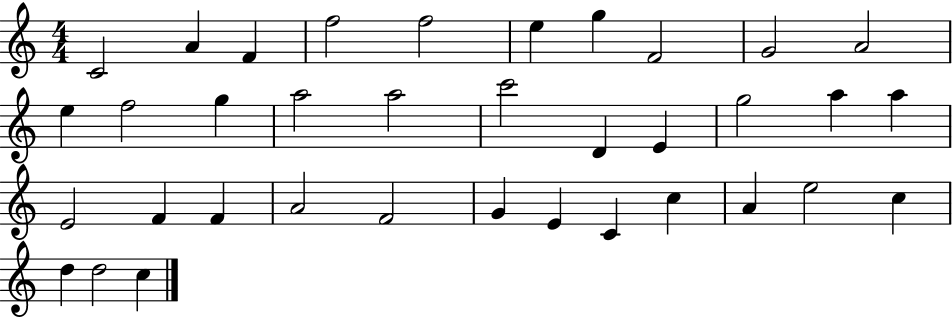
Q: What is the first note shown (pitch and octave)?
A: C4